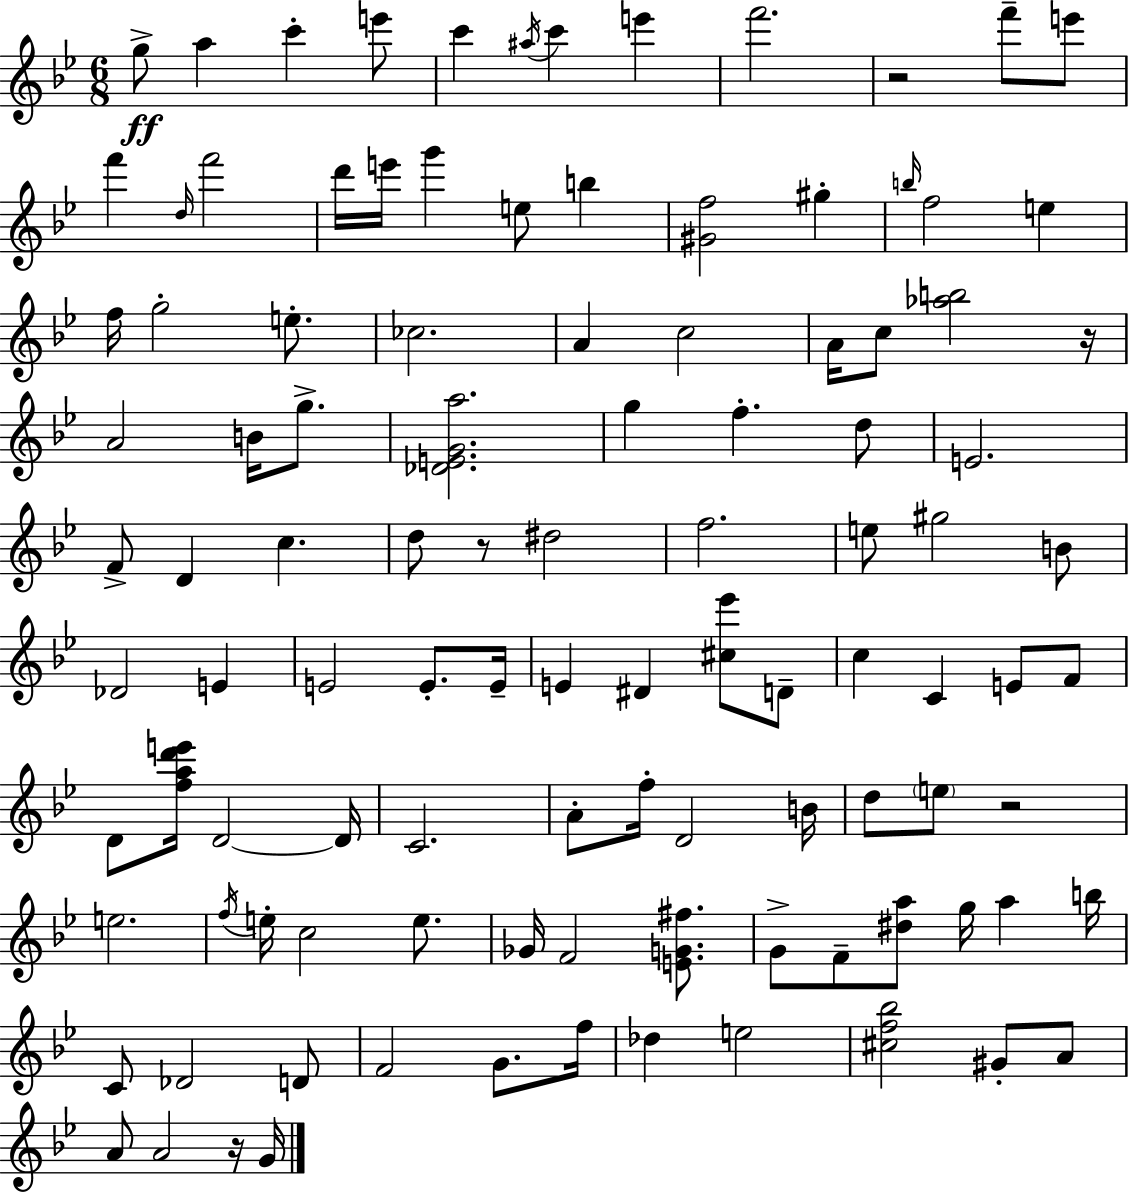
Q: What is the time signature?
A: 6/8